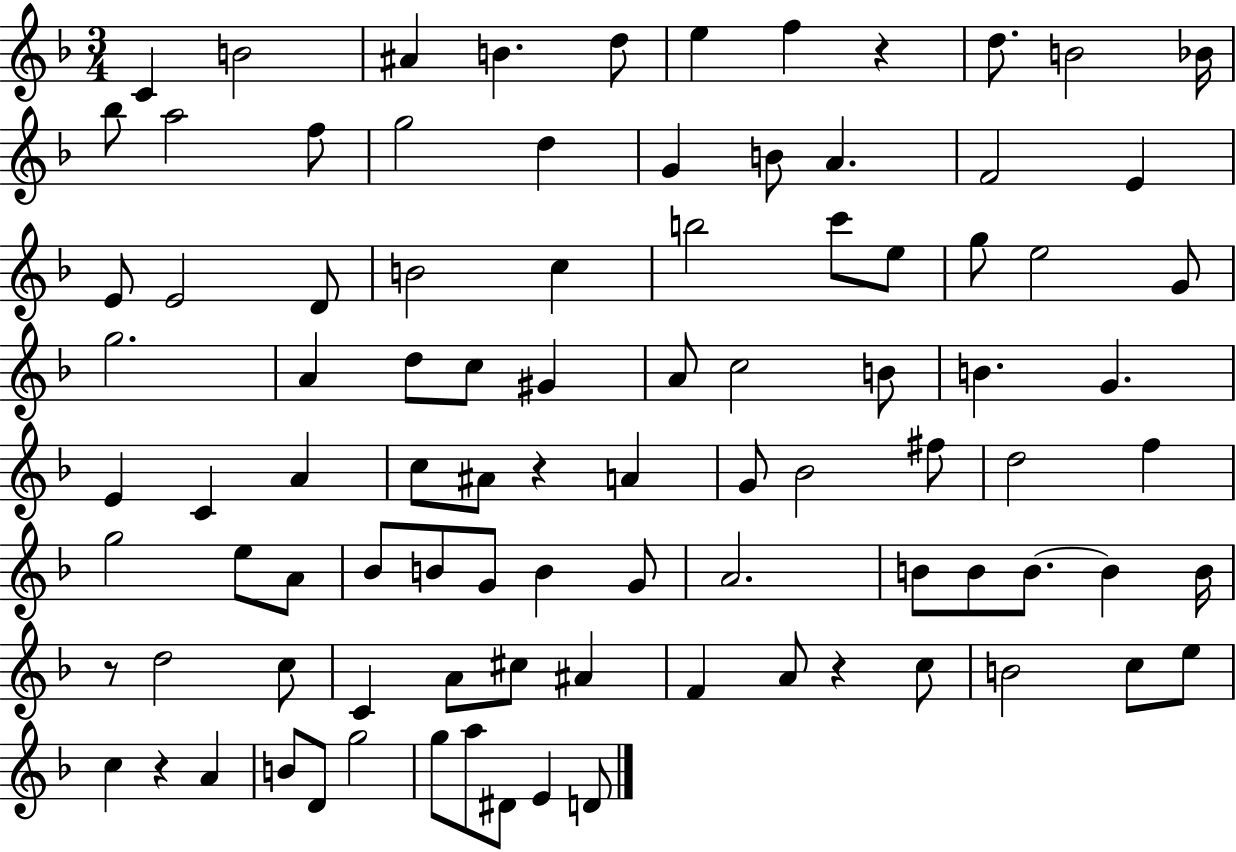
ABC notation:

X:1
T:
M:3/4
L:1/8
K:F
C2 =B4 | ^A2 =B3 d | e2 f2 z2 | d3/2 =B4 _B/2 |
b a4 f | g4 d2 | G2 =B A3 | F4 E2 |
E E4 D | =B4 c2 | =b4 c' e | g e4 G |
g6 | A2 d c ^G2 | A c4 =B | =B3 G3 |
E2 C2 A2 | c ^A z2 =A2 | G B4 ^f | d4 f2 |
g4 e A | B =B G =B2 G | A6 | =B =B =B3/2- =B2 =B/2 |
z d4 c | C2 A ^c ^A2 | F2 A z2 c | =B4 c e |
c2 z2 A2 | =B D g4 | g a ^D E2 =D |]